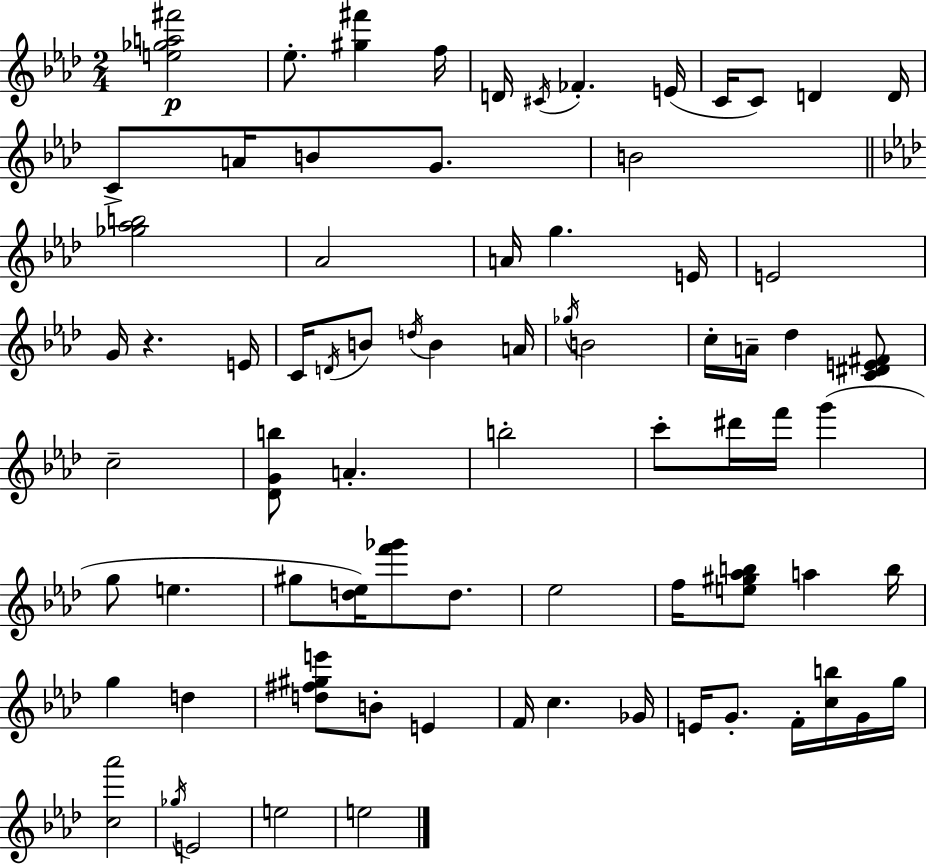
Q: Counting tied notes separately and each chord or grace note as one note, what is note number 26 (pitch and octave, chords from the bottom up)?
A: C4